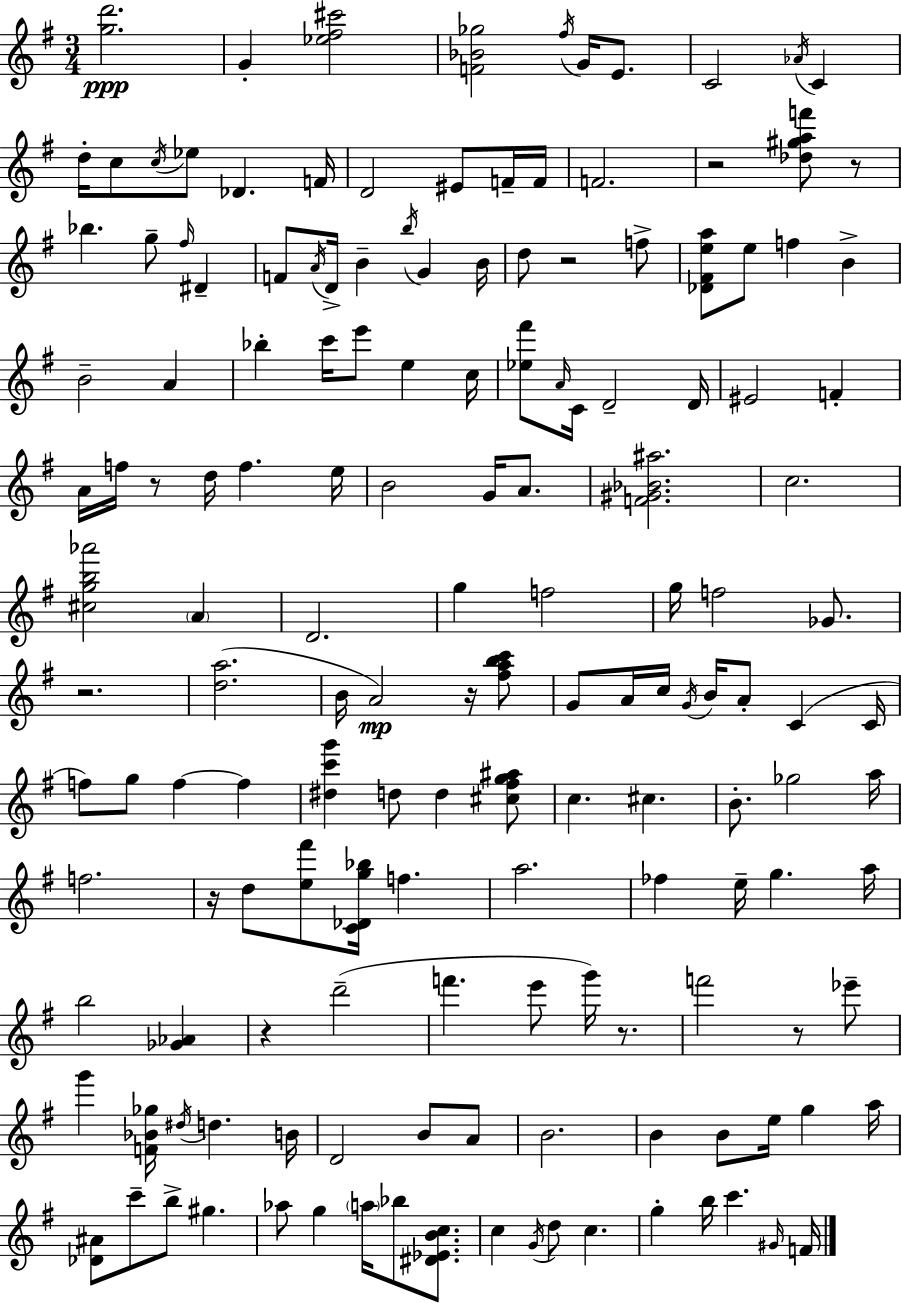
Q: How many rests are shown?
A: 10